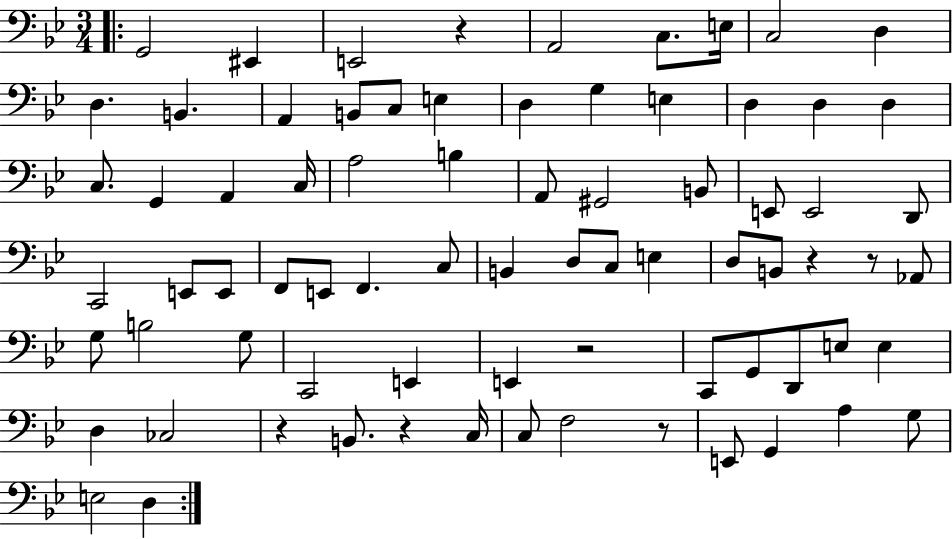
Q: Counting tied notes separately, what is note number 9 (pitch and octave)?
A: D3